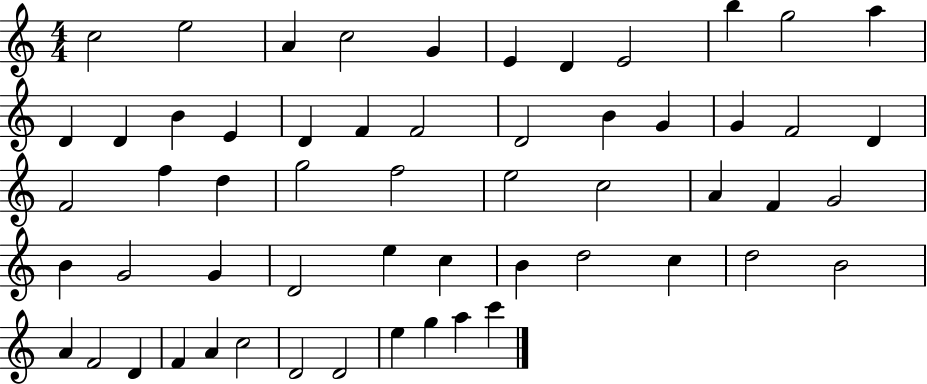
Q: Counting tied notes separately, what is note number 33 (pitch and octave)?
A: F4